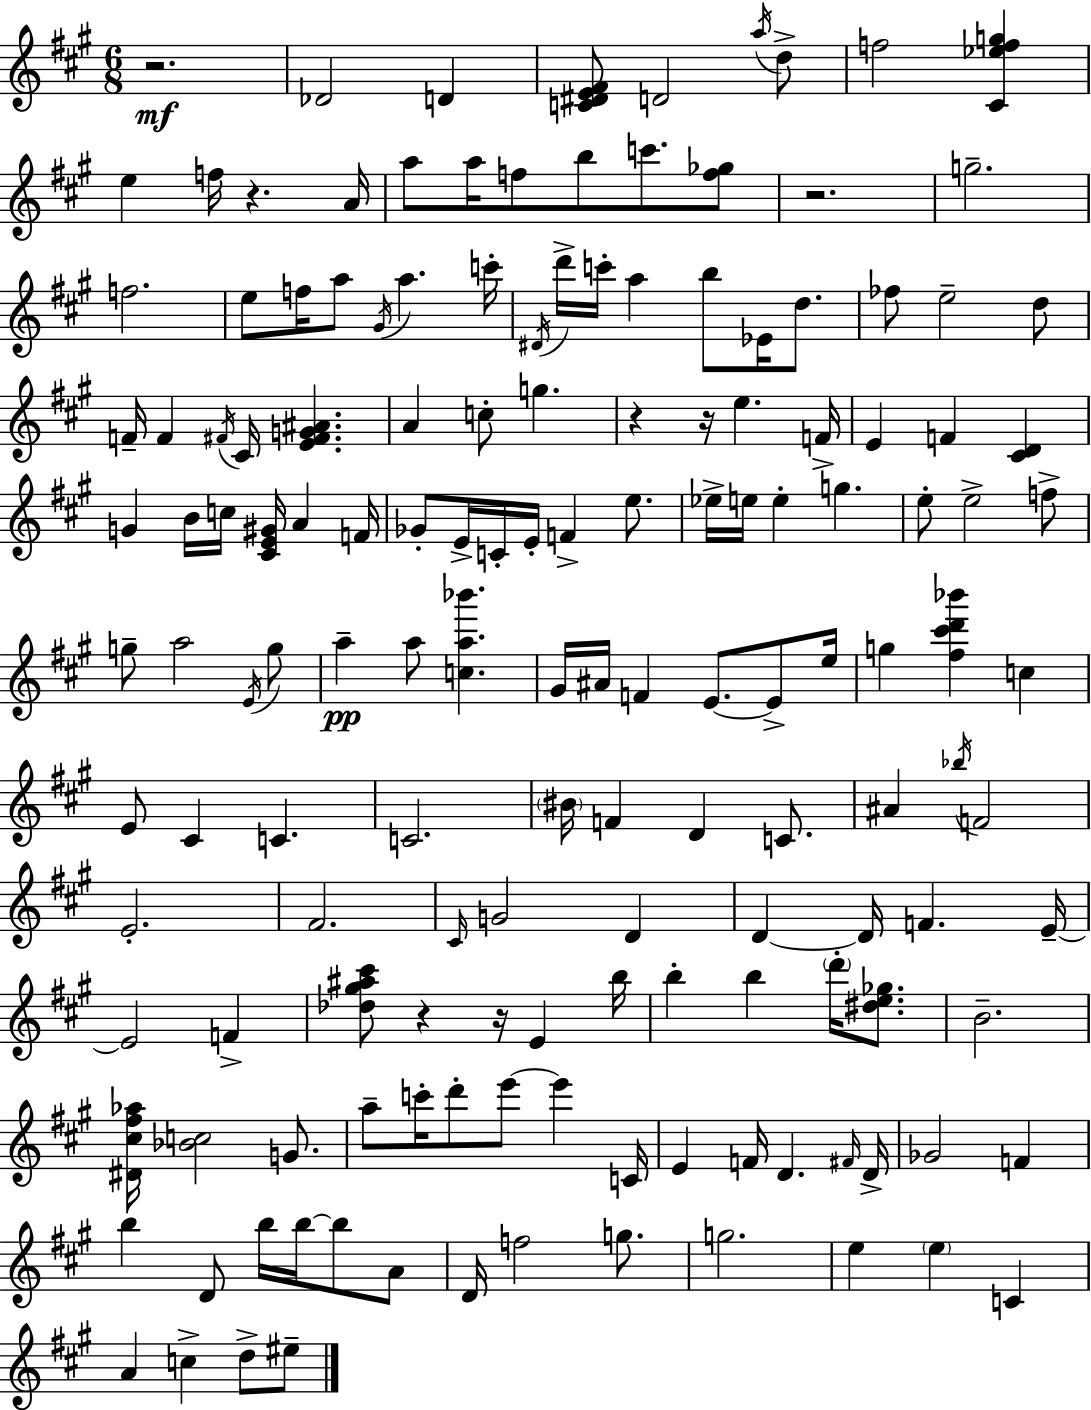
R/h. Db4/h D4/q [C4,D#4,E4,F#4]/e D4/h {A5/s} D5/e F5/h [C#4,Eb5,F5,G5]/q E5/q F5/s R/q. A4/s A5/e A5/s F5/e B5/e C6/e. [F5,Gb5]/e R/h. G5/h. F5/h. E5/e F5/s A5/e {G#4/s} A5/q. C6/s {D#4/s} D6/s C6/s A5/q B5/e Eb4/s D5/e. Fb5/e E5/h D5/e F4/s F4/q {F#4/s} C#4/s [E4,F#4,G4,A#4]/q. A4/q C5/e G5/q. R/q R/s E5/q. F4/s E4/q F4/q [C#4,D4]/q G4/q B4/s C5/s [C#4,E4,G#4]/s A4/q F4/s Gb4/e E4/s C4/s E4/s F4/q E5/e. Eb5/s E5/s E5/q G5/q. E5/e E5/h F5/e G5/e A5/h {E4/s} G5/e A5/q A5/e [C5,A5,Bb6]/q. G#4/s A#4/s F4/q E4/e. E4/e E5/s G5/q [F#5,C#6,D6,Bb6]/q C5/q E4/e C#4/q C4/q. C4/h. B#4/s F4/q D4/q C4/e. A#4/q {Bb5/s} F4/h E4/h. F#4/h. {C#4/s} G4/h D4/q D4/q D4/s F4/q. E4/s E4/h F4/q [Db5,G#5,A#5,C#6]/e R/q R/s E4/q B5/s B5/q B5/q D6/s [D#5,E5,Gb5]/e. B4/h. [D#4,C#5,F#5,Ab5]/s [Bb4,C5]/h G4/e. A5/e C6/s D6/e E6/e E6/q C4/s E4/q F4/s D4/q. {F#4/s} D4/s Gb4/h F4/q B5/q D4/e B5/s B5/s B5/e A4/e D4/s F5/h G5/e. G5/h. E5/q E5/q C4/q A4/q C5/q D5/e E#5/e